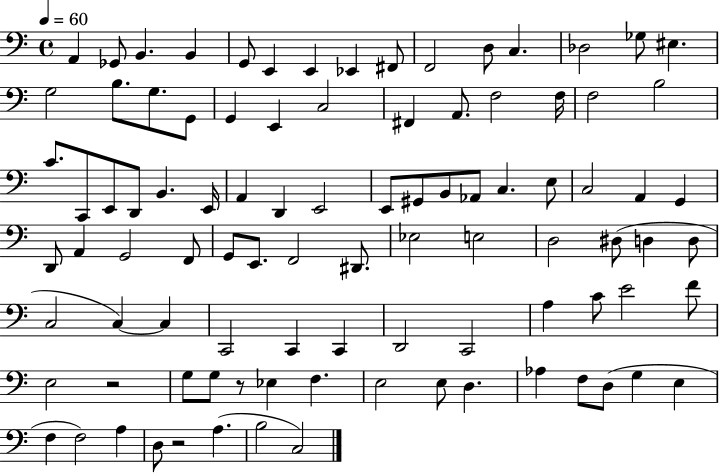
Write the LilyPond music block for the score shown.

{
  \clef bass
  \time 4/4
  \defaultTimeSignature
  \key c \major
  \tempo 4 = 60
  a,4 ges,8 b,4. b,4 | g,8 e,4 e,4 ees,4 fis,8 | f,2 d8 c4. | des2 ges8 eis4. | \break g2 b8. g8. g,8 | g,4 e,4 c2 | fis,4 a,8. f2 f16 | f2 b2 | \break c'8. c,8 e,8 d,8 b,4. e,16 | a,4 d,4 e,2 | e,8 gis,8 b,8 aes,8 c4. e8 | c2 a,4 g,4 | \break d,8 a,4 g,2 f,8 | g,8 e,8. f,2 dis,8. | ees2 e2 | d2 dis8( d4 d8 | \break c2 c4~) c4 | c,2 c,4 c,4 | d,2 c,2 | a4 c'8 e'2 f'8 | \break e2 r2 | g8 g8 r8 ees4 f4. | e2 e8 d4. | aes4 f8 d8( g4 e4 | \break f4 f2) a4 | d8 r2 a4.( | b2 c2) | \bar "|."
}